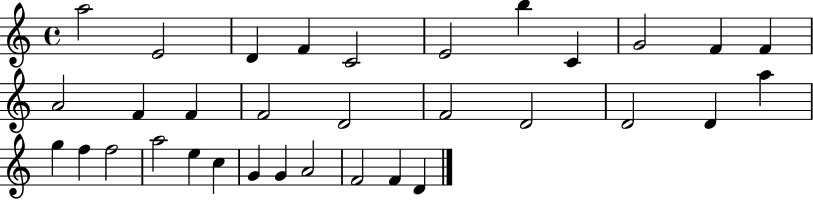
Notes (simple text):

A5/h E4/h D4/q F4/q C4/h E4/h B5/q C4/q G4/h F4/q F4/q A4/h F4/q F4/q F4/h D4/h F4/h D4/h D4/h D4/q A5/q G5/q F5/q F5/h A5/h E5/q C5/q G4/q G4/q A4/h F4/h F4/q D4/q